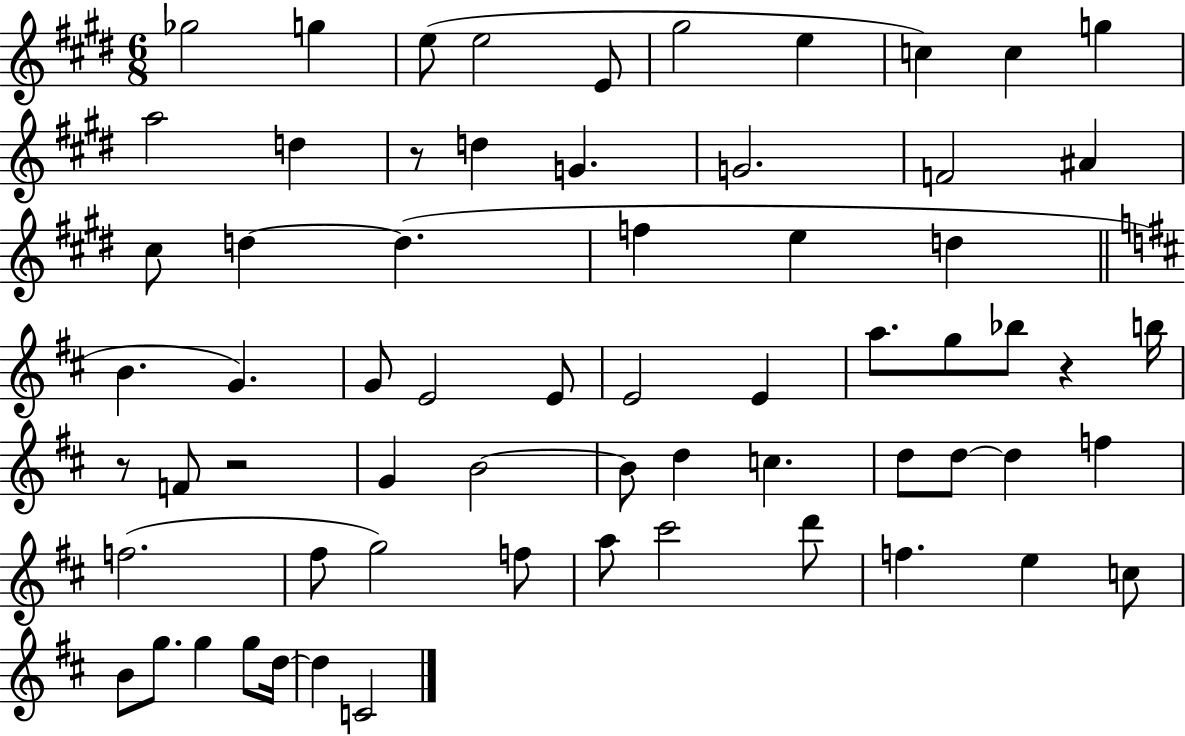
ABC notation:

X:1
T:
M:6/8
L:1/8
K:E
_g4 =g2 | (e e4 E | g4 e2 | =c2) =c2 =g2 |
a4 =d2 | z =d2 =G3 | =G6 | =F4 ^A2 |
c =d2- (=d3 | =f2 e2 =d2 ||
K:Bm
B3 G3) | G E4 E | E4 E2 | a3/2 g _b z2 =b/2 |
z =F z4 | G2 B4- | B d2 =c3 | d d- d2 =f2 |
(=f6 | f g4) =f | a c'4 d' | =f3 e2 =c |
B g3/2 g2 g d/2- | d2 =C4 |]